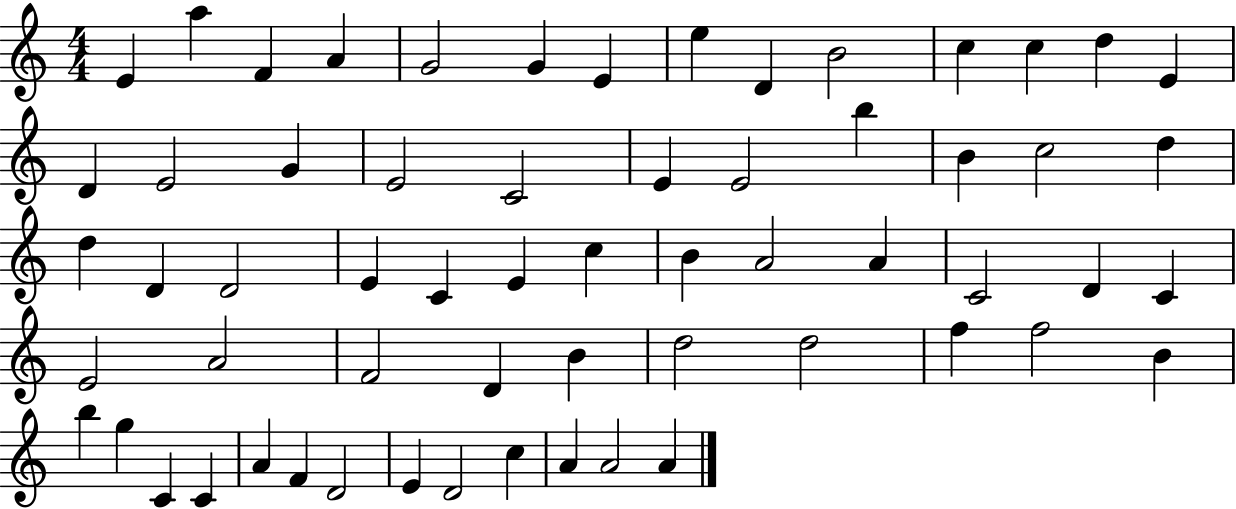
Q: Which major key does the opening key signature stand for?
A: C major